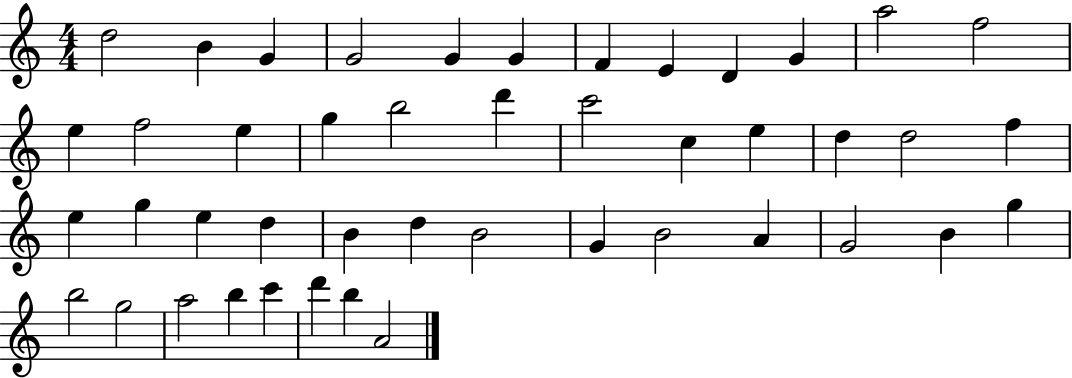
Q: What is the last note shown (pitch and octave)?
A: A4